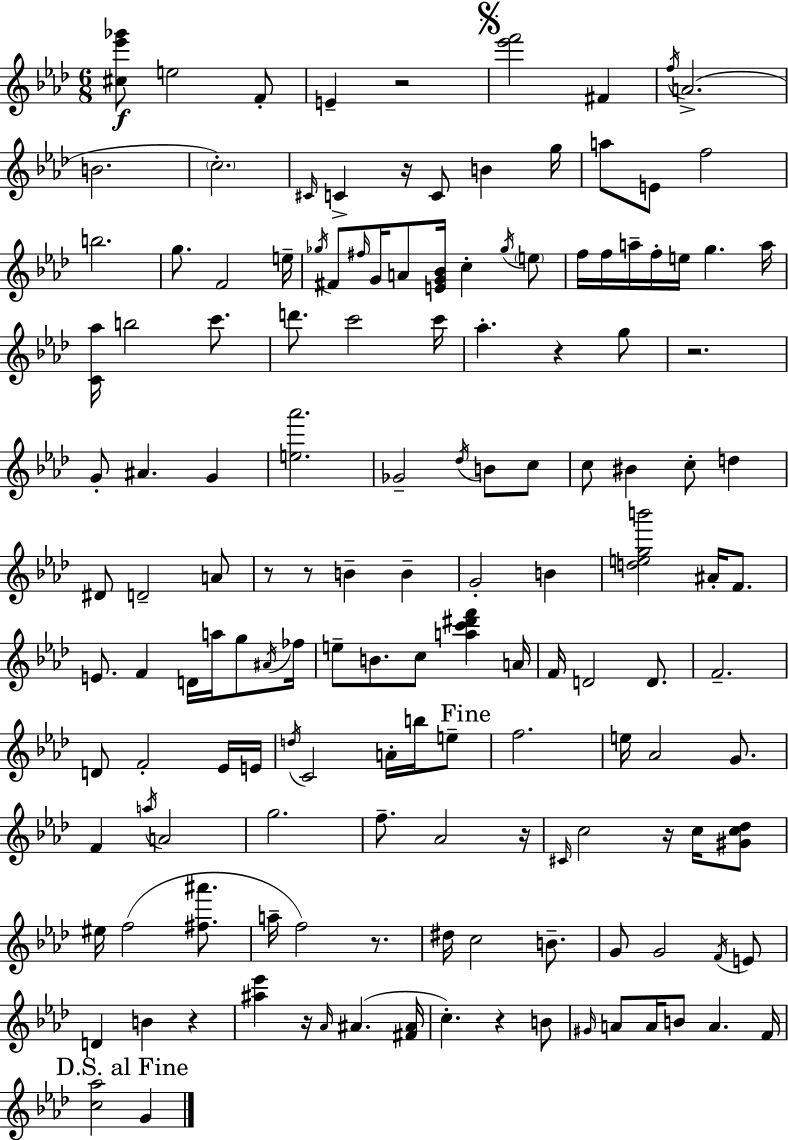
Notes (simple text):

[C#5,Eb6,Gb6]/e E5/h F4/e E4/q R/h [Eb6,F6]/h F#4/q {F5/s} A4/h. B4/h. C5/h. {C#4/s} C4/q R/s C4/e B4/q G5/s A5/e E4/e F5/h B5/h. G5/e. F4/h E5/s {Gb5/s} F#4/e {F#5/s} G4/s A4/e [E4,G4,Bb4]/s C5/q {Gb5/s} E5/e F5/s F5/s A5/s F5/s E5/s G5/q. A5/s [C4,Ab5]/s B5/h C6/e. D6/e. C6/h C6/s Ab5/q. R/q G5/e R/h. G4/e A#4/q. G4/q [E5,Ab6]/h. Gb4/h {Db5/s} B4/e C5/e C5/e B#4/q C5/e D5/q D#4/e D4/h A4/e R/e R/e B4/q B4/q G4/h B4/q [D5,E5,G5,B6]/h A#4/s F4/e. E4/e. F4/q D4/s A5/s G5/e {A#4/s} Fb5/s E5/e B4/e. C5/e [A5,C6,D#6,F6]/q A4/s F4/s D4/h D4/e. F4/h. D4/e F4/h Eb4/s E4/s {D5/s} C4/h A4/s B5/s E5/e F5/h. E5/s Ab4/h G4/e. F4/q {A5/s} A4/h G5/h. F5/e. Ab4/h R/s {C#4/s} C5/h R/s C5/s [G#4,C5,Db5]/e E#5/s F5/h [F#5,A#6]/e. A5/s F5/h R/e. D#5/s C5/h B4/e. G4/e G4/h {F4/s} E4/e D4/q B4/q R/q [A#5,Eb6]/q R/s {Ab4/s} A#4/q. [F#4,A#4]/s C5/q. R/q B4/e {G#4/s} A4/e A4/s B4/e A4/q. F4/s [C5,Ab5]/h G4/q